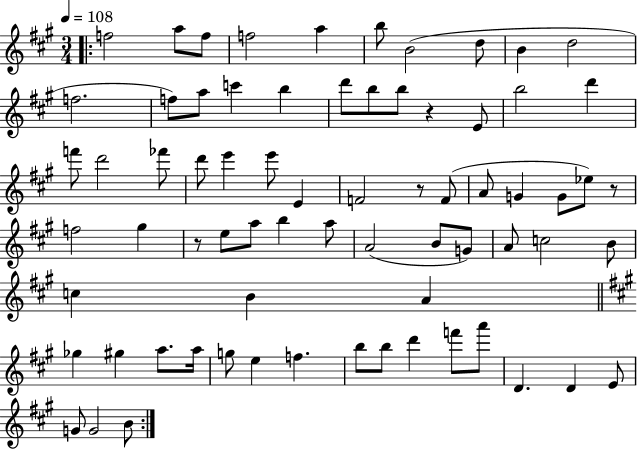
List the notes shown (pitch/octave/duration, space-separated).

F5/h A5/e F5/e F5/h A5/q B5/e B4/h D5/e B4/q D5/h F5/h. F5/e A5/e C6/q B5/q D6/e B5/e B5/e R/q E4/e B5/h D6/q F6/e D6/h Fb6/e D6/e E6/q E6/e E4/q F4/h R/e F4/e A4/e G4/q G4/e Eb5/e R/e F5/h G#5/q R/e E5/e A5/e B5/q A5/e A4/h B4/e G4/e A4/e C5/h B4/e C5/q B4/q A4/q Gb5/q G#5/q A5/e. A5/s G5/e E5/q F5/q. B5/e B5/e D6/q F6/e A6/e D4/q. D4/q E4/e G4/e G4/h B4/e